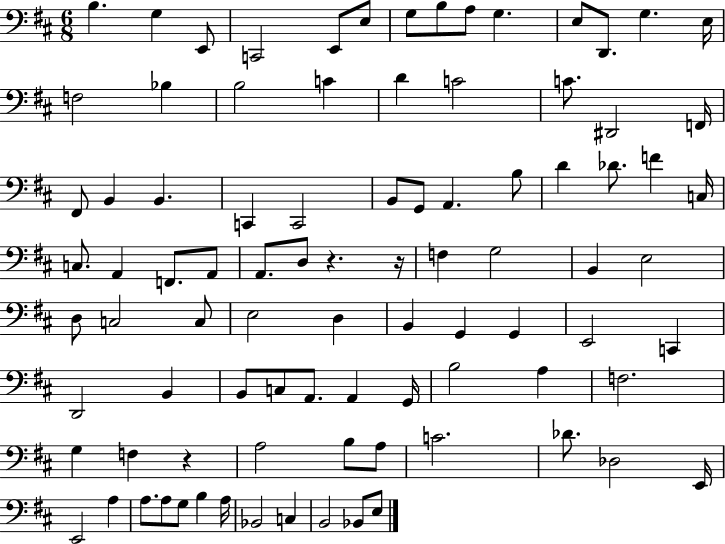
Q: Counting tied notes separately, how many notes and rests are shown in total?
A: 90